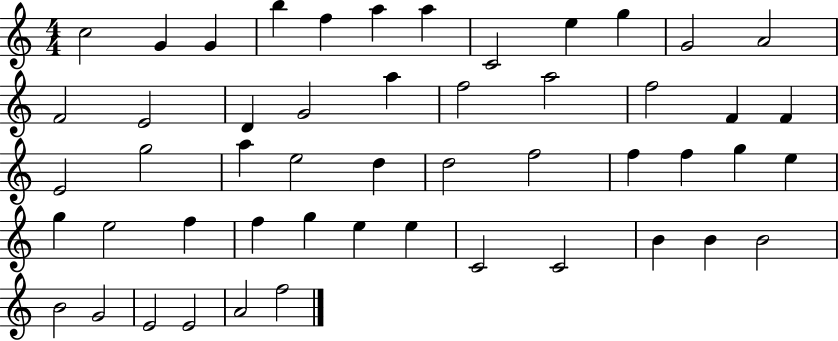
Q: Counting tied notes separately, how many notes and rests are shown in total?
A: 51